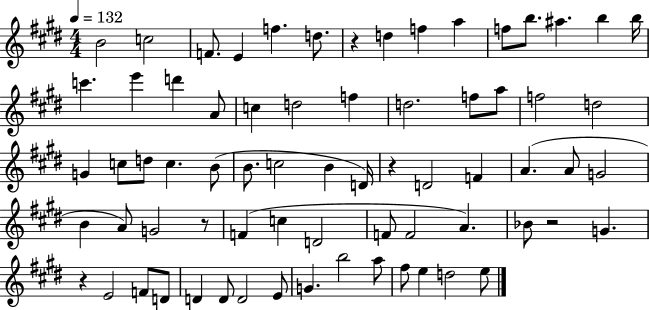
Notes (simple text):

B4/h C5/h F4/e. E4/q F5/q. D5/e. R/q D5/q F5/q A5/q F5/e B5/e. A#5/q. B5/q B5/s C6/q. E6/q D6/q A4/e C5/q D5/h F5/q D5/h. F5/e A5/e F5/h D5/h G4/q C5/e D5/e C5/q. B4/e B4/e. C5/h B4/q D4/s R/q D4/h F4/q A4/q. A4/e G4/h B4/q A4/e G4/h R/e F4/q C5/q D4/h F4/e F4/h A4/q. Bb4/e R/h G4/q. R/q E4/h F4/e D4/e D4/q D4/e D4/h E4/e G4/q. B5/h A5/e F#5/e E5/q D5/h E5/e